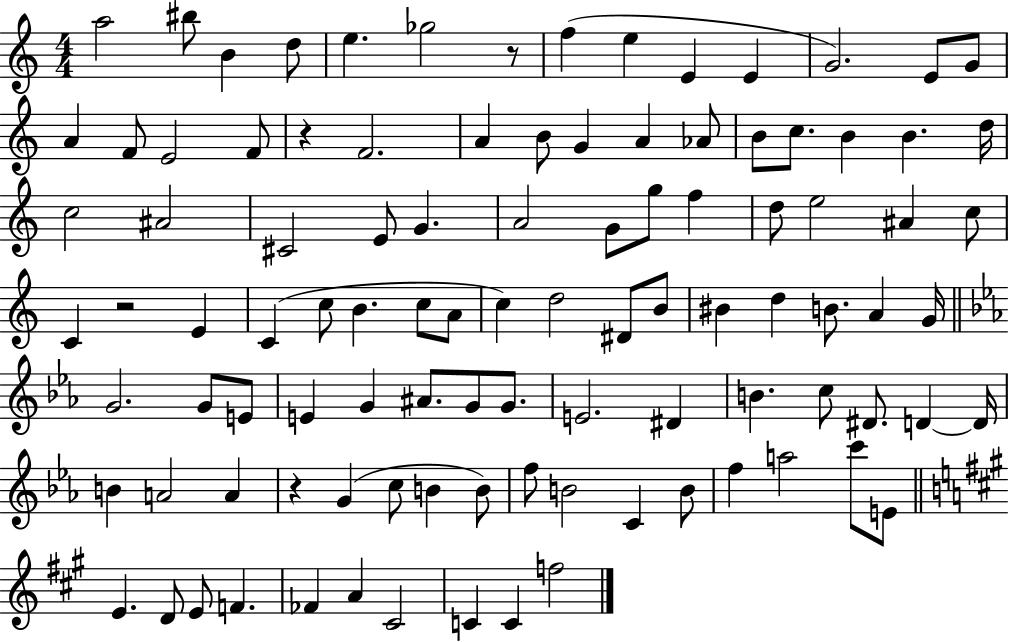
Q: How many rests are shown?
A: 4